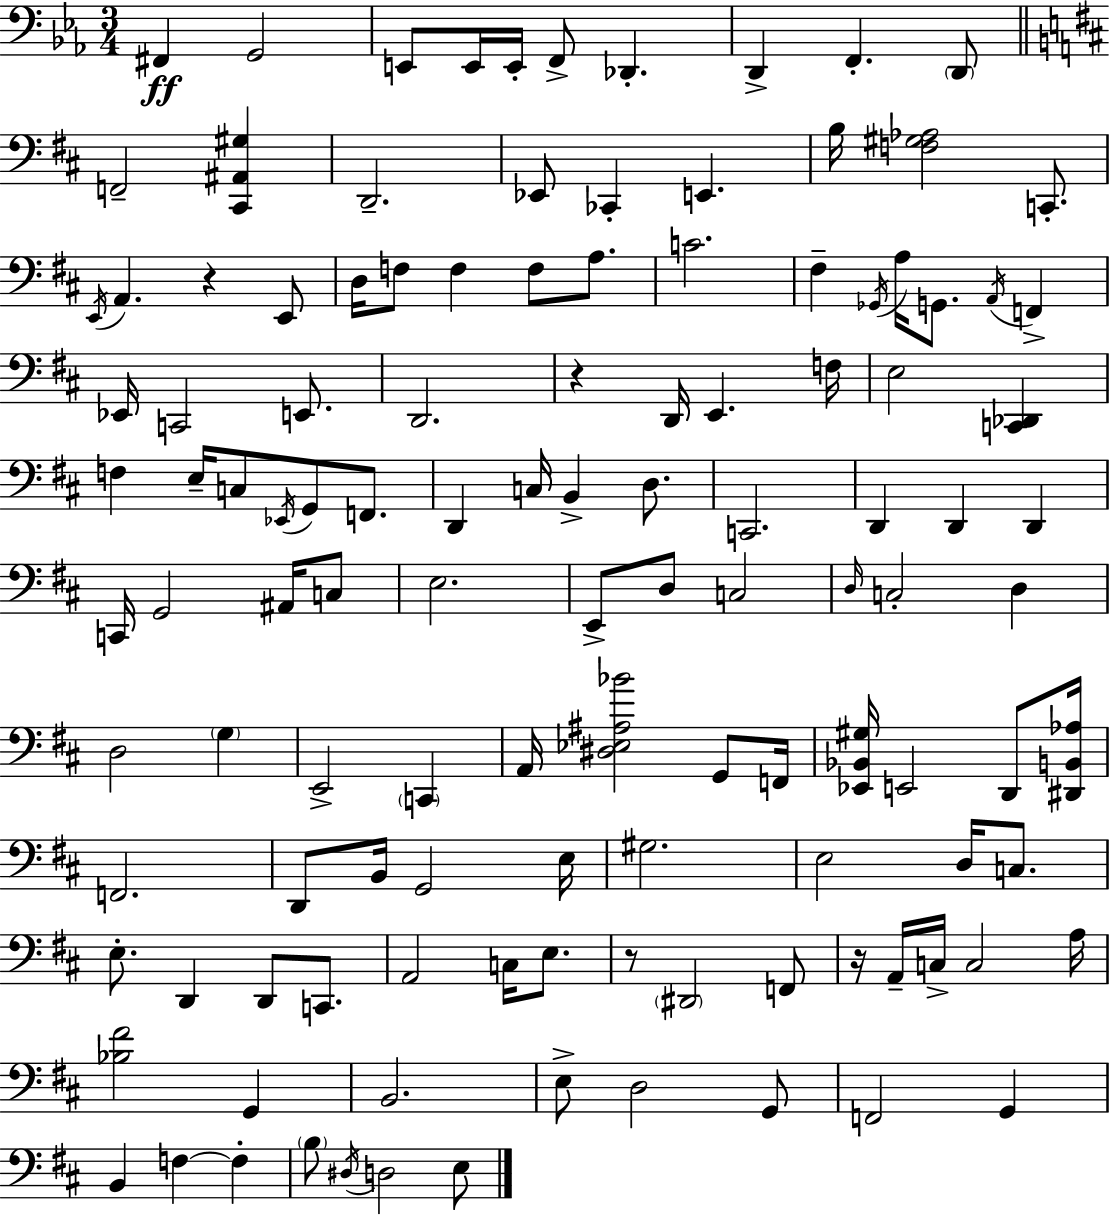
{
  \clef bass
  \numericTimeSignature
  \time 3/4
  \key c \minor
  fis,4\ff g,2 | e,8 e,16 e,16-. f,8-> des,4.-. | d,4-> f,4.-. \parenthesize d,8 | \bar "||" \break \key b \minor f,2-- <cis, ais, gis>4 | d,2.-- | ees,8 ces,4-. e,4. | b16 <f gis aes>2 c,8.-. | \break \acciaccatura { e,16 } a,4. r4 e,8 | d16 f8 f4 f8 a8. | c'2. | fis4-- \acciaccatura { ges,16 } a16 g,8. \acciaccatura { a,16 } f,4-> | \break ees,16 c,2 e,8. | d,2. | r4 d,16 e,4. f16 | e2 <c, des,>4 | \break f4 e16-- c8 \acciaccatura { ees,16 } g,8 f,8. | d,4 c16 b,4-> d8. | c,2. | d,4 d,4 d,4 | \break c,16 g,2 ais,16 c8 | e2. | e,8-> d8 c2 | \grace { d16 } c2-. d4 | \break d2 \parenthesize g4 | e,2-> \parenthesize c,4 | a,16 <dis ees ais bes'>2 g,8 f,16 | <ees, bes, gis>16 e,2 d,8 <dis, b, aes>16 | \break f,2. | d,8 b,16 g,2 e16 | gis2. | e2 d16 c8. | \break e8.-. d,4 d,8 c,8. | a,2 c16 e8. | r8 \parenthesize dis,2 f,8 | r16 a,16-- c16-> c2 a16 | \break <bes fis'>2 g,4 | b,2. | e8-> d2 g,8 | f,2 g,4 | \break b,4 f4~ f4-. | \parenthesize b8 \acciaccatura { dis16 } d2 e8 | \bar "|."
}